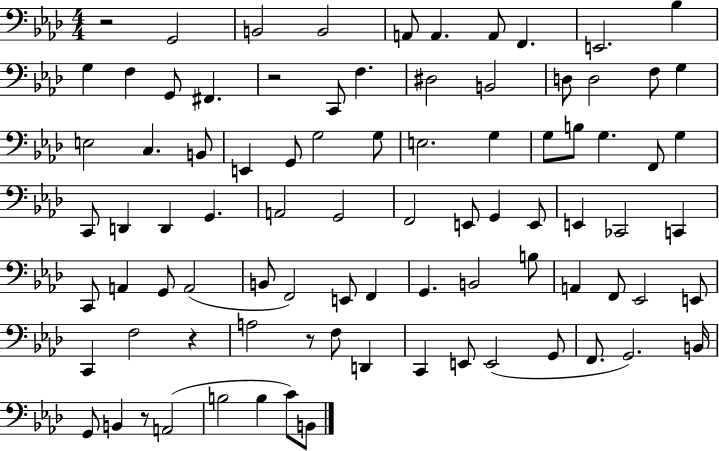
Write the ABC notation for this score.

X:1
T:
M:4/4
L:1/8
K:Ab clef=bass
z4 G,,4 | =B,,4 =B,,4 | =A,, =A,,3 =A,, F,,3 | =E,,6 B,2 |
G,2 F,2 G,, ^F,,3 | z4 C,, F,3 | ^D,4 =B,,4 | =D, =D,4 F, G,2 |
=E,4 C,3 =B,, | =E,,2 G,, G,4 G, | =E,6 G,2 | G, =B, G,3 F,, G,2 |
C,, =D,,2 =D,,2 G,,3 | =A,,4 G,,4 | F,,4 =E,, G,,2 =E,, | =E,,2 _C,,4 =C,,2 |
C,, =A,,2 G,, (=A,,4 | =B,, F,,4) =E,, F,,2 | G,,3 =B,,4 =B, | =A,,2 F,, E,,4 =E,, |
C,,2 F,4 z2 | =A,4 z F, =D,,2 | C,,2 =E,, (=E,,4 G,, | F,,3/2 G,,6) =B,,/2 |
G,, =B,,2 z (=A,,4 | =B,4 =B,2 C) =B,, |]